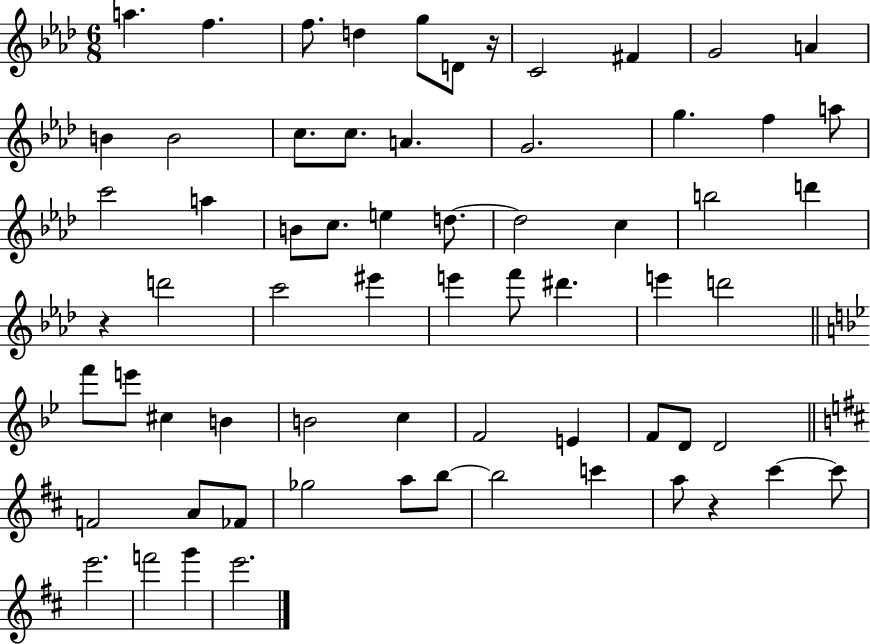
X:1
T:
M:6/8
L:1/8
K:Ab
=a3 f3 | f3/2 =d2 g =D z/2 | C4 ^F2 | G4 =A2 |
=B2 =B4 | c3/2 c3/2 =A3 | G6 | g3 f2 =a |
c'4 =a2 | =B c3/2 =e2 =d3/2- | =d4 c2 | =b4 =d'2 |
z2 =d'4 | c'4 ^e'2 | =e'2 f' ^d'3 | =e'2 =d'4 ||
K:Gm
f' =e' ^c2 =B2 | =B4 c2 | F4 =E2 | F D D4 ||
K:D
=F4 A _F | _g4 a b- | b4 =c'2 | a z2 c'2- c' |
e'6 | =f'4 g'2 | e'6 |]